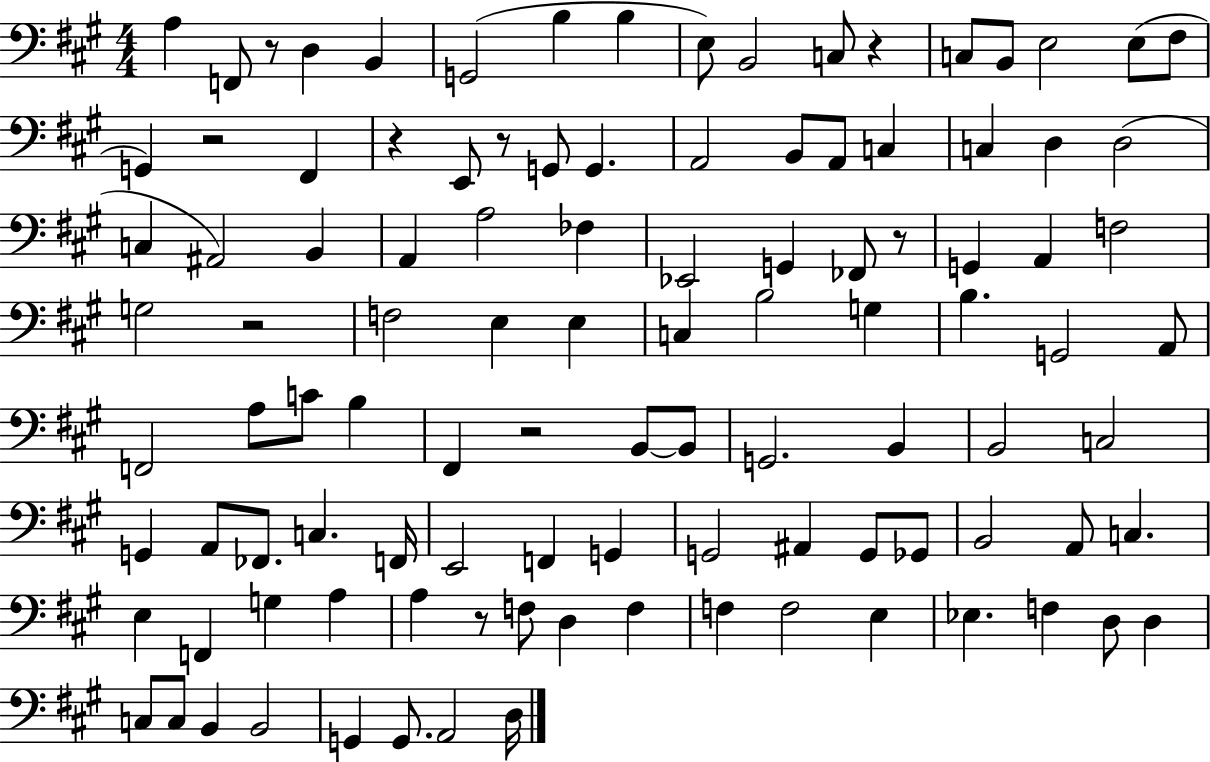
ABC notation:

X:1
T:
M:4/4
L:1/8
K:A clef=bass
A,2 =F,, z D,2 B,,2 | (=G,,4 B,2 B,2 | E,) B,,4 =C, z2 | =C, B,, E,4 (E, F, |
=G,,2) z4 F,,2 | z2 E,, z =G,, =G,,3 | A,,4 B,, A,, =C,2 | =C,2 D,2 (D,4 |
=C,2 ^A,,4) B,,2 | A,,2 A,4 _F,2 | _E,,4 =G,,2 _F,, z | =G,,2 A,,2 =F,4 |
=G,4 z4 | =F,4 E,2 E,2 | =C,2 B,4 =G,2 | B,3 =G,,4 A,, |
=F,,4 A, =C B,2 | F,,2 z4 B,,- B,, | =G,,6 B,,2 | B,,4 =C,4 |
=G,,2 A,, _F,,3/2 =C,3 =F,,/2 | E,,4 =F,,2 =G,,2 | =G,,4 ^A,,2 =G,, _G,, | B,,4 A,, =C,3 |
E,2 =F,,2 =G,2 A,2 | A,2 z =F, D,2 =F,2 | =F,2 =F,4 E,2 | _E,3 =F,2 D, D,2 |
=C, =C, B,,2 B,,4 | =G,,2 =G,,3/2 A,,4 D,/2 |]